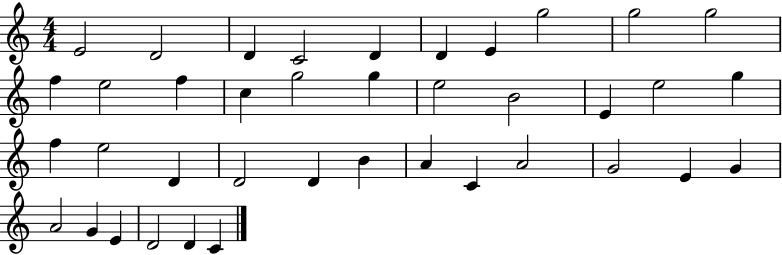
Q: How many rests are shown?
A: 0